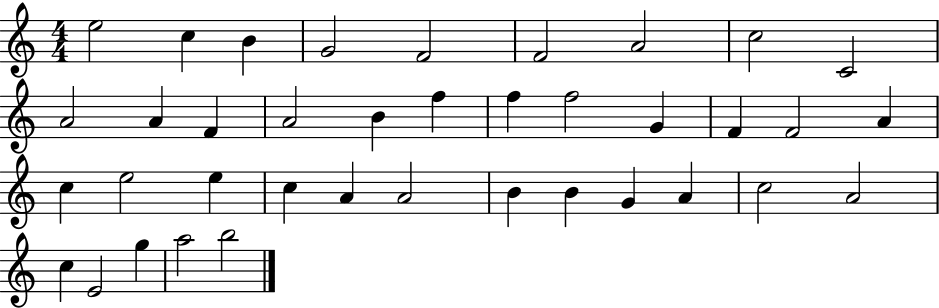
E5/h C5/q B4/q G4/h F4/h F4/h A4/h C5/h C4/h A4/h A4/q F4/q A4/h B4/q F5/q F5/q F5/h G4/q F4/q F4/h A4/q C5/q E5/h E5/q C5/q A4/q A4/h B4/q B4/q G4/q A4/q C5/h A4/h C5/q E4/h G5/q A5/h B5/h